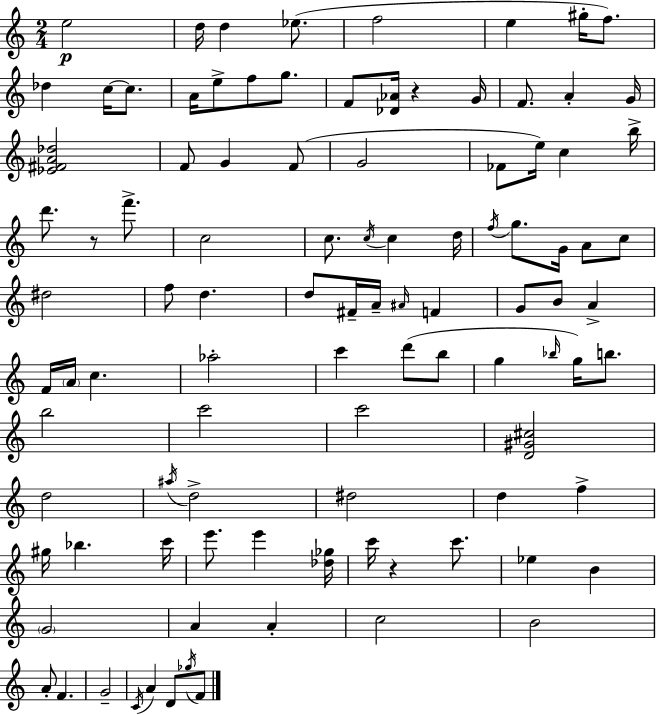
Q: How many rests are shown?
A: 3